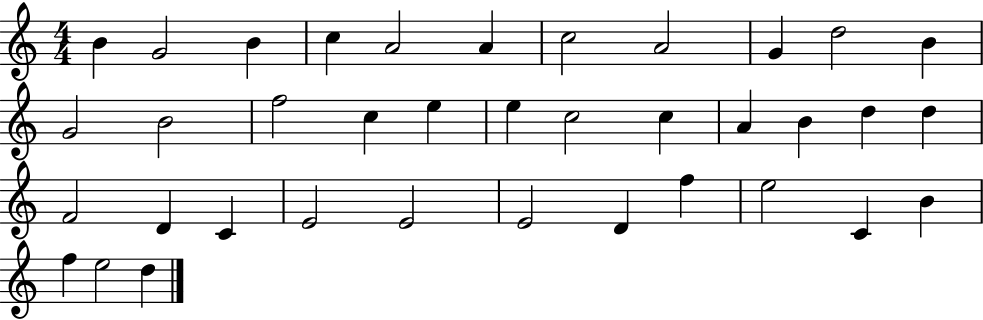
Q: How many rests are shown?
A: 0